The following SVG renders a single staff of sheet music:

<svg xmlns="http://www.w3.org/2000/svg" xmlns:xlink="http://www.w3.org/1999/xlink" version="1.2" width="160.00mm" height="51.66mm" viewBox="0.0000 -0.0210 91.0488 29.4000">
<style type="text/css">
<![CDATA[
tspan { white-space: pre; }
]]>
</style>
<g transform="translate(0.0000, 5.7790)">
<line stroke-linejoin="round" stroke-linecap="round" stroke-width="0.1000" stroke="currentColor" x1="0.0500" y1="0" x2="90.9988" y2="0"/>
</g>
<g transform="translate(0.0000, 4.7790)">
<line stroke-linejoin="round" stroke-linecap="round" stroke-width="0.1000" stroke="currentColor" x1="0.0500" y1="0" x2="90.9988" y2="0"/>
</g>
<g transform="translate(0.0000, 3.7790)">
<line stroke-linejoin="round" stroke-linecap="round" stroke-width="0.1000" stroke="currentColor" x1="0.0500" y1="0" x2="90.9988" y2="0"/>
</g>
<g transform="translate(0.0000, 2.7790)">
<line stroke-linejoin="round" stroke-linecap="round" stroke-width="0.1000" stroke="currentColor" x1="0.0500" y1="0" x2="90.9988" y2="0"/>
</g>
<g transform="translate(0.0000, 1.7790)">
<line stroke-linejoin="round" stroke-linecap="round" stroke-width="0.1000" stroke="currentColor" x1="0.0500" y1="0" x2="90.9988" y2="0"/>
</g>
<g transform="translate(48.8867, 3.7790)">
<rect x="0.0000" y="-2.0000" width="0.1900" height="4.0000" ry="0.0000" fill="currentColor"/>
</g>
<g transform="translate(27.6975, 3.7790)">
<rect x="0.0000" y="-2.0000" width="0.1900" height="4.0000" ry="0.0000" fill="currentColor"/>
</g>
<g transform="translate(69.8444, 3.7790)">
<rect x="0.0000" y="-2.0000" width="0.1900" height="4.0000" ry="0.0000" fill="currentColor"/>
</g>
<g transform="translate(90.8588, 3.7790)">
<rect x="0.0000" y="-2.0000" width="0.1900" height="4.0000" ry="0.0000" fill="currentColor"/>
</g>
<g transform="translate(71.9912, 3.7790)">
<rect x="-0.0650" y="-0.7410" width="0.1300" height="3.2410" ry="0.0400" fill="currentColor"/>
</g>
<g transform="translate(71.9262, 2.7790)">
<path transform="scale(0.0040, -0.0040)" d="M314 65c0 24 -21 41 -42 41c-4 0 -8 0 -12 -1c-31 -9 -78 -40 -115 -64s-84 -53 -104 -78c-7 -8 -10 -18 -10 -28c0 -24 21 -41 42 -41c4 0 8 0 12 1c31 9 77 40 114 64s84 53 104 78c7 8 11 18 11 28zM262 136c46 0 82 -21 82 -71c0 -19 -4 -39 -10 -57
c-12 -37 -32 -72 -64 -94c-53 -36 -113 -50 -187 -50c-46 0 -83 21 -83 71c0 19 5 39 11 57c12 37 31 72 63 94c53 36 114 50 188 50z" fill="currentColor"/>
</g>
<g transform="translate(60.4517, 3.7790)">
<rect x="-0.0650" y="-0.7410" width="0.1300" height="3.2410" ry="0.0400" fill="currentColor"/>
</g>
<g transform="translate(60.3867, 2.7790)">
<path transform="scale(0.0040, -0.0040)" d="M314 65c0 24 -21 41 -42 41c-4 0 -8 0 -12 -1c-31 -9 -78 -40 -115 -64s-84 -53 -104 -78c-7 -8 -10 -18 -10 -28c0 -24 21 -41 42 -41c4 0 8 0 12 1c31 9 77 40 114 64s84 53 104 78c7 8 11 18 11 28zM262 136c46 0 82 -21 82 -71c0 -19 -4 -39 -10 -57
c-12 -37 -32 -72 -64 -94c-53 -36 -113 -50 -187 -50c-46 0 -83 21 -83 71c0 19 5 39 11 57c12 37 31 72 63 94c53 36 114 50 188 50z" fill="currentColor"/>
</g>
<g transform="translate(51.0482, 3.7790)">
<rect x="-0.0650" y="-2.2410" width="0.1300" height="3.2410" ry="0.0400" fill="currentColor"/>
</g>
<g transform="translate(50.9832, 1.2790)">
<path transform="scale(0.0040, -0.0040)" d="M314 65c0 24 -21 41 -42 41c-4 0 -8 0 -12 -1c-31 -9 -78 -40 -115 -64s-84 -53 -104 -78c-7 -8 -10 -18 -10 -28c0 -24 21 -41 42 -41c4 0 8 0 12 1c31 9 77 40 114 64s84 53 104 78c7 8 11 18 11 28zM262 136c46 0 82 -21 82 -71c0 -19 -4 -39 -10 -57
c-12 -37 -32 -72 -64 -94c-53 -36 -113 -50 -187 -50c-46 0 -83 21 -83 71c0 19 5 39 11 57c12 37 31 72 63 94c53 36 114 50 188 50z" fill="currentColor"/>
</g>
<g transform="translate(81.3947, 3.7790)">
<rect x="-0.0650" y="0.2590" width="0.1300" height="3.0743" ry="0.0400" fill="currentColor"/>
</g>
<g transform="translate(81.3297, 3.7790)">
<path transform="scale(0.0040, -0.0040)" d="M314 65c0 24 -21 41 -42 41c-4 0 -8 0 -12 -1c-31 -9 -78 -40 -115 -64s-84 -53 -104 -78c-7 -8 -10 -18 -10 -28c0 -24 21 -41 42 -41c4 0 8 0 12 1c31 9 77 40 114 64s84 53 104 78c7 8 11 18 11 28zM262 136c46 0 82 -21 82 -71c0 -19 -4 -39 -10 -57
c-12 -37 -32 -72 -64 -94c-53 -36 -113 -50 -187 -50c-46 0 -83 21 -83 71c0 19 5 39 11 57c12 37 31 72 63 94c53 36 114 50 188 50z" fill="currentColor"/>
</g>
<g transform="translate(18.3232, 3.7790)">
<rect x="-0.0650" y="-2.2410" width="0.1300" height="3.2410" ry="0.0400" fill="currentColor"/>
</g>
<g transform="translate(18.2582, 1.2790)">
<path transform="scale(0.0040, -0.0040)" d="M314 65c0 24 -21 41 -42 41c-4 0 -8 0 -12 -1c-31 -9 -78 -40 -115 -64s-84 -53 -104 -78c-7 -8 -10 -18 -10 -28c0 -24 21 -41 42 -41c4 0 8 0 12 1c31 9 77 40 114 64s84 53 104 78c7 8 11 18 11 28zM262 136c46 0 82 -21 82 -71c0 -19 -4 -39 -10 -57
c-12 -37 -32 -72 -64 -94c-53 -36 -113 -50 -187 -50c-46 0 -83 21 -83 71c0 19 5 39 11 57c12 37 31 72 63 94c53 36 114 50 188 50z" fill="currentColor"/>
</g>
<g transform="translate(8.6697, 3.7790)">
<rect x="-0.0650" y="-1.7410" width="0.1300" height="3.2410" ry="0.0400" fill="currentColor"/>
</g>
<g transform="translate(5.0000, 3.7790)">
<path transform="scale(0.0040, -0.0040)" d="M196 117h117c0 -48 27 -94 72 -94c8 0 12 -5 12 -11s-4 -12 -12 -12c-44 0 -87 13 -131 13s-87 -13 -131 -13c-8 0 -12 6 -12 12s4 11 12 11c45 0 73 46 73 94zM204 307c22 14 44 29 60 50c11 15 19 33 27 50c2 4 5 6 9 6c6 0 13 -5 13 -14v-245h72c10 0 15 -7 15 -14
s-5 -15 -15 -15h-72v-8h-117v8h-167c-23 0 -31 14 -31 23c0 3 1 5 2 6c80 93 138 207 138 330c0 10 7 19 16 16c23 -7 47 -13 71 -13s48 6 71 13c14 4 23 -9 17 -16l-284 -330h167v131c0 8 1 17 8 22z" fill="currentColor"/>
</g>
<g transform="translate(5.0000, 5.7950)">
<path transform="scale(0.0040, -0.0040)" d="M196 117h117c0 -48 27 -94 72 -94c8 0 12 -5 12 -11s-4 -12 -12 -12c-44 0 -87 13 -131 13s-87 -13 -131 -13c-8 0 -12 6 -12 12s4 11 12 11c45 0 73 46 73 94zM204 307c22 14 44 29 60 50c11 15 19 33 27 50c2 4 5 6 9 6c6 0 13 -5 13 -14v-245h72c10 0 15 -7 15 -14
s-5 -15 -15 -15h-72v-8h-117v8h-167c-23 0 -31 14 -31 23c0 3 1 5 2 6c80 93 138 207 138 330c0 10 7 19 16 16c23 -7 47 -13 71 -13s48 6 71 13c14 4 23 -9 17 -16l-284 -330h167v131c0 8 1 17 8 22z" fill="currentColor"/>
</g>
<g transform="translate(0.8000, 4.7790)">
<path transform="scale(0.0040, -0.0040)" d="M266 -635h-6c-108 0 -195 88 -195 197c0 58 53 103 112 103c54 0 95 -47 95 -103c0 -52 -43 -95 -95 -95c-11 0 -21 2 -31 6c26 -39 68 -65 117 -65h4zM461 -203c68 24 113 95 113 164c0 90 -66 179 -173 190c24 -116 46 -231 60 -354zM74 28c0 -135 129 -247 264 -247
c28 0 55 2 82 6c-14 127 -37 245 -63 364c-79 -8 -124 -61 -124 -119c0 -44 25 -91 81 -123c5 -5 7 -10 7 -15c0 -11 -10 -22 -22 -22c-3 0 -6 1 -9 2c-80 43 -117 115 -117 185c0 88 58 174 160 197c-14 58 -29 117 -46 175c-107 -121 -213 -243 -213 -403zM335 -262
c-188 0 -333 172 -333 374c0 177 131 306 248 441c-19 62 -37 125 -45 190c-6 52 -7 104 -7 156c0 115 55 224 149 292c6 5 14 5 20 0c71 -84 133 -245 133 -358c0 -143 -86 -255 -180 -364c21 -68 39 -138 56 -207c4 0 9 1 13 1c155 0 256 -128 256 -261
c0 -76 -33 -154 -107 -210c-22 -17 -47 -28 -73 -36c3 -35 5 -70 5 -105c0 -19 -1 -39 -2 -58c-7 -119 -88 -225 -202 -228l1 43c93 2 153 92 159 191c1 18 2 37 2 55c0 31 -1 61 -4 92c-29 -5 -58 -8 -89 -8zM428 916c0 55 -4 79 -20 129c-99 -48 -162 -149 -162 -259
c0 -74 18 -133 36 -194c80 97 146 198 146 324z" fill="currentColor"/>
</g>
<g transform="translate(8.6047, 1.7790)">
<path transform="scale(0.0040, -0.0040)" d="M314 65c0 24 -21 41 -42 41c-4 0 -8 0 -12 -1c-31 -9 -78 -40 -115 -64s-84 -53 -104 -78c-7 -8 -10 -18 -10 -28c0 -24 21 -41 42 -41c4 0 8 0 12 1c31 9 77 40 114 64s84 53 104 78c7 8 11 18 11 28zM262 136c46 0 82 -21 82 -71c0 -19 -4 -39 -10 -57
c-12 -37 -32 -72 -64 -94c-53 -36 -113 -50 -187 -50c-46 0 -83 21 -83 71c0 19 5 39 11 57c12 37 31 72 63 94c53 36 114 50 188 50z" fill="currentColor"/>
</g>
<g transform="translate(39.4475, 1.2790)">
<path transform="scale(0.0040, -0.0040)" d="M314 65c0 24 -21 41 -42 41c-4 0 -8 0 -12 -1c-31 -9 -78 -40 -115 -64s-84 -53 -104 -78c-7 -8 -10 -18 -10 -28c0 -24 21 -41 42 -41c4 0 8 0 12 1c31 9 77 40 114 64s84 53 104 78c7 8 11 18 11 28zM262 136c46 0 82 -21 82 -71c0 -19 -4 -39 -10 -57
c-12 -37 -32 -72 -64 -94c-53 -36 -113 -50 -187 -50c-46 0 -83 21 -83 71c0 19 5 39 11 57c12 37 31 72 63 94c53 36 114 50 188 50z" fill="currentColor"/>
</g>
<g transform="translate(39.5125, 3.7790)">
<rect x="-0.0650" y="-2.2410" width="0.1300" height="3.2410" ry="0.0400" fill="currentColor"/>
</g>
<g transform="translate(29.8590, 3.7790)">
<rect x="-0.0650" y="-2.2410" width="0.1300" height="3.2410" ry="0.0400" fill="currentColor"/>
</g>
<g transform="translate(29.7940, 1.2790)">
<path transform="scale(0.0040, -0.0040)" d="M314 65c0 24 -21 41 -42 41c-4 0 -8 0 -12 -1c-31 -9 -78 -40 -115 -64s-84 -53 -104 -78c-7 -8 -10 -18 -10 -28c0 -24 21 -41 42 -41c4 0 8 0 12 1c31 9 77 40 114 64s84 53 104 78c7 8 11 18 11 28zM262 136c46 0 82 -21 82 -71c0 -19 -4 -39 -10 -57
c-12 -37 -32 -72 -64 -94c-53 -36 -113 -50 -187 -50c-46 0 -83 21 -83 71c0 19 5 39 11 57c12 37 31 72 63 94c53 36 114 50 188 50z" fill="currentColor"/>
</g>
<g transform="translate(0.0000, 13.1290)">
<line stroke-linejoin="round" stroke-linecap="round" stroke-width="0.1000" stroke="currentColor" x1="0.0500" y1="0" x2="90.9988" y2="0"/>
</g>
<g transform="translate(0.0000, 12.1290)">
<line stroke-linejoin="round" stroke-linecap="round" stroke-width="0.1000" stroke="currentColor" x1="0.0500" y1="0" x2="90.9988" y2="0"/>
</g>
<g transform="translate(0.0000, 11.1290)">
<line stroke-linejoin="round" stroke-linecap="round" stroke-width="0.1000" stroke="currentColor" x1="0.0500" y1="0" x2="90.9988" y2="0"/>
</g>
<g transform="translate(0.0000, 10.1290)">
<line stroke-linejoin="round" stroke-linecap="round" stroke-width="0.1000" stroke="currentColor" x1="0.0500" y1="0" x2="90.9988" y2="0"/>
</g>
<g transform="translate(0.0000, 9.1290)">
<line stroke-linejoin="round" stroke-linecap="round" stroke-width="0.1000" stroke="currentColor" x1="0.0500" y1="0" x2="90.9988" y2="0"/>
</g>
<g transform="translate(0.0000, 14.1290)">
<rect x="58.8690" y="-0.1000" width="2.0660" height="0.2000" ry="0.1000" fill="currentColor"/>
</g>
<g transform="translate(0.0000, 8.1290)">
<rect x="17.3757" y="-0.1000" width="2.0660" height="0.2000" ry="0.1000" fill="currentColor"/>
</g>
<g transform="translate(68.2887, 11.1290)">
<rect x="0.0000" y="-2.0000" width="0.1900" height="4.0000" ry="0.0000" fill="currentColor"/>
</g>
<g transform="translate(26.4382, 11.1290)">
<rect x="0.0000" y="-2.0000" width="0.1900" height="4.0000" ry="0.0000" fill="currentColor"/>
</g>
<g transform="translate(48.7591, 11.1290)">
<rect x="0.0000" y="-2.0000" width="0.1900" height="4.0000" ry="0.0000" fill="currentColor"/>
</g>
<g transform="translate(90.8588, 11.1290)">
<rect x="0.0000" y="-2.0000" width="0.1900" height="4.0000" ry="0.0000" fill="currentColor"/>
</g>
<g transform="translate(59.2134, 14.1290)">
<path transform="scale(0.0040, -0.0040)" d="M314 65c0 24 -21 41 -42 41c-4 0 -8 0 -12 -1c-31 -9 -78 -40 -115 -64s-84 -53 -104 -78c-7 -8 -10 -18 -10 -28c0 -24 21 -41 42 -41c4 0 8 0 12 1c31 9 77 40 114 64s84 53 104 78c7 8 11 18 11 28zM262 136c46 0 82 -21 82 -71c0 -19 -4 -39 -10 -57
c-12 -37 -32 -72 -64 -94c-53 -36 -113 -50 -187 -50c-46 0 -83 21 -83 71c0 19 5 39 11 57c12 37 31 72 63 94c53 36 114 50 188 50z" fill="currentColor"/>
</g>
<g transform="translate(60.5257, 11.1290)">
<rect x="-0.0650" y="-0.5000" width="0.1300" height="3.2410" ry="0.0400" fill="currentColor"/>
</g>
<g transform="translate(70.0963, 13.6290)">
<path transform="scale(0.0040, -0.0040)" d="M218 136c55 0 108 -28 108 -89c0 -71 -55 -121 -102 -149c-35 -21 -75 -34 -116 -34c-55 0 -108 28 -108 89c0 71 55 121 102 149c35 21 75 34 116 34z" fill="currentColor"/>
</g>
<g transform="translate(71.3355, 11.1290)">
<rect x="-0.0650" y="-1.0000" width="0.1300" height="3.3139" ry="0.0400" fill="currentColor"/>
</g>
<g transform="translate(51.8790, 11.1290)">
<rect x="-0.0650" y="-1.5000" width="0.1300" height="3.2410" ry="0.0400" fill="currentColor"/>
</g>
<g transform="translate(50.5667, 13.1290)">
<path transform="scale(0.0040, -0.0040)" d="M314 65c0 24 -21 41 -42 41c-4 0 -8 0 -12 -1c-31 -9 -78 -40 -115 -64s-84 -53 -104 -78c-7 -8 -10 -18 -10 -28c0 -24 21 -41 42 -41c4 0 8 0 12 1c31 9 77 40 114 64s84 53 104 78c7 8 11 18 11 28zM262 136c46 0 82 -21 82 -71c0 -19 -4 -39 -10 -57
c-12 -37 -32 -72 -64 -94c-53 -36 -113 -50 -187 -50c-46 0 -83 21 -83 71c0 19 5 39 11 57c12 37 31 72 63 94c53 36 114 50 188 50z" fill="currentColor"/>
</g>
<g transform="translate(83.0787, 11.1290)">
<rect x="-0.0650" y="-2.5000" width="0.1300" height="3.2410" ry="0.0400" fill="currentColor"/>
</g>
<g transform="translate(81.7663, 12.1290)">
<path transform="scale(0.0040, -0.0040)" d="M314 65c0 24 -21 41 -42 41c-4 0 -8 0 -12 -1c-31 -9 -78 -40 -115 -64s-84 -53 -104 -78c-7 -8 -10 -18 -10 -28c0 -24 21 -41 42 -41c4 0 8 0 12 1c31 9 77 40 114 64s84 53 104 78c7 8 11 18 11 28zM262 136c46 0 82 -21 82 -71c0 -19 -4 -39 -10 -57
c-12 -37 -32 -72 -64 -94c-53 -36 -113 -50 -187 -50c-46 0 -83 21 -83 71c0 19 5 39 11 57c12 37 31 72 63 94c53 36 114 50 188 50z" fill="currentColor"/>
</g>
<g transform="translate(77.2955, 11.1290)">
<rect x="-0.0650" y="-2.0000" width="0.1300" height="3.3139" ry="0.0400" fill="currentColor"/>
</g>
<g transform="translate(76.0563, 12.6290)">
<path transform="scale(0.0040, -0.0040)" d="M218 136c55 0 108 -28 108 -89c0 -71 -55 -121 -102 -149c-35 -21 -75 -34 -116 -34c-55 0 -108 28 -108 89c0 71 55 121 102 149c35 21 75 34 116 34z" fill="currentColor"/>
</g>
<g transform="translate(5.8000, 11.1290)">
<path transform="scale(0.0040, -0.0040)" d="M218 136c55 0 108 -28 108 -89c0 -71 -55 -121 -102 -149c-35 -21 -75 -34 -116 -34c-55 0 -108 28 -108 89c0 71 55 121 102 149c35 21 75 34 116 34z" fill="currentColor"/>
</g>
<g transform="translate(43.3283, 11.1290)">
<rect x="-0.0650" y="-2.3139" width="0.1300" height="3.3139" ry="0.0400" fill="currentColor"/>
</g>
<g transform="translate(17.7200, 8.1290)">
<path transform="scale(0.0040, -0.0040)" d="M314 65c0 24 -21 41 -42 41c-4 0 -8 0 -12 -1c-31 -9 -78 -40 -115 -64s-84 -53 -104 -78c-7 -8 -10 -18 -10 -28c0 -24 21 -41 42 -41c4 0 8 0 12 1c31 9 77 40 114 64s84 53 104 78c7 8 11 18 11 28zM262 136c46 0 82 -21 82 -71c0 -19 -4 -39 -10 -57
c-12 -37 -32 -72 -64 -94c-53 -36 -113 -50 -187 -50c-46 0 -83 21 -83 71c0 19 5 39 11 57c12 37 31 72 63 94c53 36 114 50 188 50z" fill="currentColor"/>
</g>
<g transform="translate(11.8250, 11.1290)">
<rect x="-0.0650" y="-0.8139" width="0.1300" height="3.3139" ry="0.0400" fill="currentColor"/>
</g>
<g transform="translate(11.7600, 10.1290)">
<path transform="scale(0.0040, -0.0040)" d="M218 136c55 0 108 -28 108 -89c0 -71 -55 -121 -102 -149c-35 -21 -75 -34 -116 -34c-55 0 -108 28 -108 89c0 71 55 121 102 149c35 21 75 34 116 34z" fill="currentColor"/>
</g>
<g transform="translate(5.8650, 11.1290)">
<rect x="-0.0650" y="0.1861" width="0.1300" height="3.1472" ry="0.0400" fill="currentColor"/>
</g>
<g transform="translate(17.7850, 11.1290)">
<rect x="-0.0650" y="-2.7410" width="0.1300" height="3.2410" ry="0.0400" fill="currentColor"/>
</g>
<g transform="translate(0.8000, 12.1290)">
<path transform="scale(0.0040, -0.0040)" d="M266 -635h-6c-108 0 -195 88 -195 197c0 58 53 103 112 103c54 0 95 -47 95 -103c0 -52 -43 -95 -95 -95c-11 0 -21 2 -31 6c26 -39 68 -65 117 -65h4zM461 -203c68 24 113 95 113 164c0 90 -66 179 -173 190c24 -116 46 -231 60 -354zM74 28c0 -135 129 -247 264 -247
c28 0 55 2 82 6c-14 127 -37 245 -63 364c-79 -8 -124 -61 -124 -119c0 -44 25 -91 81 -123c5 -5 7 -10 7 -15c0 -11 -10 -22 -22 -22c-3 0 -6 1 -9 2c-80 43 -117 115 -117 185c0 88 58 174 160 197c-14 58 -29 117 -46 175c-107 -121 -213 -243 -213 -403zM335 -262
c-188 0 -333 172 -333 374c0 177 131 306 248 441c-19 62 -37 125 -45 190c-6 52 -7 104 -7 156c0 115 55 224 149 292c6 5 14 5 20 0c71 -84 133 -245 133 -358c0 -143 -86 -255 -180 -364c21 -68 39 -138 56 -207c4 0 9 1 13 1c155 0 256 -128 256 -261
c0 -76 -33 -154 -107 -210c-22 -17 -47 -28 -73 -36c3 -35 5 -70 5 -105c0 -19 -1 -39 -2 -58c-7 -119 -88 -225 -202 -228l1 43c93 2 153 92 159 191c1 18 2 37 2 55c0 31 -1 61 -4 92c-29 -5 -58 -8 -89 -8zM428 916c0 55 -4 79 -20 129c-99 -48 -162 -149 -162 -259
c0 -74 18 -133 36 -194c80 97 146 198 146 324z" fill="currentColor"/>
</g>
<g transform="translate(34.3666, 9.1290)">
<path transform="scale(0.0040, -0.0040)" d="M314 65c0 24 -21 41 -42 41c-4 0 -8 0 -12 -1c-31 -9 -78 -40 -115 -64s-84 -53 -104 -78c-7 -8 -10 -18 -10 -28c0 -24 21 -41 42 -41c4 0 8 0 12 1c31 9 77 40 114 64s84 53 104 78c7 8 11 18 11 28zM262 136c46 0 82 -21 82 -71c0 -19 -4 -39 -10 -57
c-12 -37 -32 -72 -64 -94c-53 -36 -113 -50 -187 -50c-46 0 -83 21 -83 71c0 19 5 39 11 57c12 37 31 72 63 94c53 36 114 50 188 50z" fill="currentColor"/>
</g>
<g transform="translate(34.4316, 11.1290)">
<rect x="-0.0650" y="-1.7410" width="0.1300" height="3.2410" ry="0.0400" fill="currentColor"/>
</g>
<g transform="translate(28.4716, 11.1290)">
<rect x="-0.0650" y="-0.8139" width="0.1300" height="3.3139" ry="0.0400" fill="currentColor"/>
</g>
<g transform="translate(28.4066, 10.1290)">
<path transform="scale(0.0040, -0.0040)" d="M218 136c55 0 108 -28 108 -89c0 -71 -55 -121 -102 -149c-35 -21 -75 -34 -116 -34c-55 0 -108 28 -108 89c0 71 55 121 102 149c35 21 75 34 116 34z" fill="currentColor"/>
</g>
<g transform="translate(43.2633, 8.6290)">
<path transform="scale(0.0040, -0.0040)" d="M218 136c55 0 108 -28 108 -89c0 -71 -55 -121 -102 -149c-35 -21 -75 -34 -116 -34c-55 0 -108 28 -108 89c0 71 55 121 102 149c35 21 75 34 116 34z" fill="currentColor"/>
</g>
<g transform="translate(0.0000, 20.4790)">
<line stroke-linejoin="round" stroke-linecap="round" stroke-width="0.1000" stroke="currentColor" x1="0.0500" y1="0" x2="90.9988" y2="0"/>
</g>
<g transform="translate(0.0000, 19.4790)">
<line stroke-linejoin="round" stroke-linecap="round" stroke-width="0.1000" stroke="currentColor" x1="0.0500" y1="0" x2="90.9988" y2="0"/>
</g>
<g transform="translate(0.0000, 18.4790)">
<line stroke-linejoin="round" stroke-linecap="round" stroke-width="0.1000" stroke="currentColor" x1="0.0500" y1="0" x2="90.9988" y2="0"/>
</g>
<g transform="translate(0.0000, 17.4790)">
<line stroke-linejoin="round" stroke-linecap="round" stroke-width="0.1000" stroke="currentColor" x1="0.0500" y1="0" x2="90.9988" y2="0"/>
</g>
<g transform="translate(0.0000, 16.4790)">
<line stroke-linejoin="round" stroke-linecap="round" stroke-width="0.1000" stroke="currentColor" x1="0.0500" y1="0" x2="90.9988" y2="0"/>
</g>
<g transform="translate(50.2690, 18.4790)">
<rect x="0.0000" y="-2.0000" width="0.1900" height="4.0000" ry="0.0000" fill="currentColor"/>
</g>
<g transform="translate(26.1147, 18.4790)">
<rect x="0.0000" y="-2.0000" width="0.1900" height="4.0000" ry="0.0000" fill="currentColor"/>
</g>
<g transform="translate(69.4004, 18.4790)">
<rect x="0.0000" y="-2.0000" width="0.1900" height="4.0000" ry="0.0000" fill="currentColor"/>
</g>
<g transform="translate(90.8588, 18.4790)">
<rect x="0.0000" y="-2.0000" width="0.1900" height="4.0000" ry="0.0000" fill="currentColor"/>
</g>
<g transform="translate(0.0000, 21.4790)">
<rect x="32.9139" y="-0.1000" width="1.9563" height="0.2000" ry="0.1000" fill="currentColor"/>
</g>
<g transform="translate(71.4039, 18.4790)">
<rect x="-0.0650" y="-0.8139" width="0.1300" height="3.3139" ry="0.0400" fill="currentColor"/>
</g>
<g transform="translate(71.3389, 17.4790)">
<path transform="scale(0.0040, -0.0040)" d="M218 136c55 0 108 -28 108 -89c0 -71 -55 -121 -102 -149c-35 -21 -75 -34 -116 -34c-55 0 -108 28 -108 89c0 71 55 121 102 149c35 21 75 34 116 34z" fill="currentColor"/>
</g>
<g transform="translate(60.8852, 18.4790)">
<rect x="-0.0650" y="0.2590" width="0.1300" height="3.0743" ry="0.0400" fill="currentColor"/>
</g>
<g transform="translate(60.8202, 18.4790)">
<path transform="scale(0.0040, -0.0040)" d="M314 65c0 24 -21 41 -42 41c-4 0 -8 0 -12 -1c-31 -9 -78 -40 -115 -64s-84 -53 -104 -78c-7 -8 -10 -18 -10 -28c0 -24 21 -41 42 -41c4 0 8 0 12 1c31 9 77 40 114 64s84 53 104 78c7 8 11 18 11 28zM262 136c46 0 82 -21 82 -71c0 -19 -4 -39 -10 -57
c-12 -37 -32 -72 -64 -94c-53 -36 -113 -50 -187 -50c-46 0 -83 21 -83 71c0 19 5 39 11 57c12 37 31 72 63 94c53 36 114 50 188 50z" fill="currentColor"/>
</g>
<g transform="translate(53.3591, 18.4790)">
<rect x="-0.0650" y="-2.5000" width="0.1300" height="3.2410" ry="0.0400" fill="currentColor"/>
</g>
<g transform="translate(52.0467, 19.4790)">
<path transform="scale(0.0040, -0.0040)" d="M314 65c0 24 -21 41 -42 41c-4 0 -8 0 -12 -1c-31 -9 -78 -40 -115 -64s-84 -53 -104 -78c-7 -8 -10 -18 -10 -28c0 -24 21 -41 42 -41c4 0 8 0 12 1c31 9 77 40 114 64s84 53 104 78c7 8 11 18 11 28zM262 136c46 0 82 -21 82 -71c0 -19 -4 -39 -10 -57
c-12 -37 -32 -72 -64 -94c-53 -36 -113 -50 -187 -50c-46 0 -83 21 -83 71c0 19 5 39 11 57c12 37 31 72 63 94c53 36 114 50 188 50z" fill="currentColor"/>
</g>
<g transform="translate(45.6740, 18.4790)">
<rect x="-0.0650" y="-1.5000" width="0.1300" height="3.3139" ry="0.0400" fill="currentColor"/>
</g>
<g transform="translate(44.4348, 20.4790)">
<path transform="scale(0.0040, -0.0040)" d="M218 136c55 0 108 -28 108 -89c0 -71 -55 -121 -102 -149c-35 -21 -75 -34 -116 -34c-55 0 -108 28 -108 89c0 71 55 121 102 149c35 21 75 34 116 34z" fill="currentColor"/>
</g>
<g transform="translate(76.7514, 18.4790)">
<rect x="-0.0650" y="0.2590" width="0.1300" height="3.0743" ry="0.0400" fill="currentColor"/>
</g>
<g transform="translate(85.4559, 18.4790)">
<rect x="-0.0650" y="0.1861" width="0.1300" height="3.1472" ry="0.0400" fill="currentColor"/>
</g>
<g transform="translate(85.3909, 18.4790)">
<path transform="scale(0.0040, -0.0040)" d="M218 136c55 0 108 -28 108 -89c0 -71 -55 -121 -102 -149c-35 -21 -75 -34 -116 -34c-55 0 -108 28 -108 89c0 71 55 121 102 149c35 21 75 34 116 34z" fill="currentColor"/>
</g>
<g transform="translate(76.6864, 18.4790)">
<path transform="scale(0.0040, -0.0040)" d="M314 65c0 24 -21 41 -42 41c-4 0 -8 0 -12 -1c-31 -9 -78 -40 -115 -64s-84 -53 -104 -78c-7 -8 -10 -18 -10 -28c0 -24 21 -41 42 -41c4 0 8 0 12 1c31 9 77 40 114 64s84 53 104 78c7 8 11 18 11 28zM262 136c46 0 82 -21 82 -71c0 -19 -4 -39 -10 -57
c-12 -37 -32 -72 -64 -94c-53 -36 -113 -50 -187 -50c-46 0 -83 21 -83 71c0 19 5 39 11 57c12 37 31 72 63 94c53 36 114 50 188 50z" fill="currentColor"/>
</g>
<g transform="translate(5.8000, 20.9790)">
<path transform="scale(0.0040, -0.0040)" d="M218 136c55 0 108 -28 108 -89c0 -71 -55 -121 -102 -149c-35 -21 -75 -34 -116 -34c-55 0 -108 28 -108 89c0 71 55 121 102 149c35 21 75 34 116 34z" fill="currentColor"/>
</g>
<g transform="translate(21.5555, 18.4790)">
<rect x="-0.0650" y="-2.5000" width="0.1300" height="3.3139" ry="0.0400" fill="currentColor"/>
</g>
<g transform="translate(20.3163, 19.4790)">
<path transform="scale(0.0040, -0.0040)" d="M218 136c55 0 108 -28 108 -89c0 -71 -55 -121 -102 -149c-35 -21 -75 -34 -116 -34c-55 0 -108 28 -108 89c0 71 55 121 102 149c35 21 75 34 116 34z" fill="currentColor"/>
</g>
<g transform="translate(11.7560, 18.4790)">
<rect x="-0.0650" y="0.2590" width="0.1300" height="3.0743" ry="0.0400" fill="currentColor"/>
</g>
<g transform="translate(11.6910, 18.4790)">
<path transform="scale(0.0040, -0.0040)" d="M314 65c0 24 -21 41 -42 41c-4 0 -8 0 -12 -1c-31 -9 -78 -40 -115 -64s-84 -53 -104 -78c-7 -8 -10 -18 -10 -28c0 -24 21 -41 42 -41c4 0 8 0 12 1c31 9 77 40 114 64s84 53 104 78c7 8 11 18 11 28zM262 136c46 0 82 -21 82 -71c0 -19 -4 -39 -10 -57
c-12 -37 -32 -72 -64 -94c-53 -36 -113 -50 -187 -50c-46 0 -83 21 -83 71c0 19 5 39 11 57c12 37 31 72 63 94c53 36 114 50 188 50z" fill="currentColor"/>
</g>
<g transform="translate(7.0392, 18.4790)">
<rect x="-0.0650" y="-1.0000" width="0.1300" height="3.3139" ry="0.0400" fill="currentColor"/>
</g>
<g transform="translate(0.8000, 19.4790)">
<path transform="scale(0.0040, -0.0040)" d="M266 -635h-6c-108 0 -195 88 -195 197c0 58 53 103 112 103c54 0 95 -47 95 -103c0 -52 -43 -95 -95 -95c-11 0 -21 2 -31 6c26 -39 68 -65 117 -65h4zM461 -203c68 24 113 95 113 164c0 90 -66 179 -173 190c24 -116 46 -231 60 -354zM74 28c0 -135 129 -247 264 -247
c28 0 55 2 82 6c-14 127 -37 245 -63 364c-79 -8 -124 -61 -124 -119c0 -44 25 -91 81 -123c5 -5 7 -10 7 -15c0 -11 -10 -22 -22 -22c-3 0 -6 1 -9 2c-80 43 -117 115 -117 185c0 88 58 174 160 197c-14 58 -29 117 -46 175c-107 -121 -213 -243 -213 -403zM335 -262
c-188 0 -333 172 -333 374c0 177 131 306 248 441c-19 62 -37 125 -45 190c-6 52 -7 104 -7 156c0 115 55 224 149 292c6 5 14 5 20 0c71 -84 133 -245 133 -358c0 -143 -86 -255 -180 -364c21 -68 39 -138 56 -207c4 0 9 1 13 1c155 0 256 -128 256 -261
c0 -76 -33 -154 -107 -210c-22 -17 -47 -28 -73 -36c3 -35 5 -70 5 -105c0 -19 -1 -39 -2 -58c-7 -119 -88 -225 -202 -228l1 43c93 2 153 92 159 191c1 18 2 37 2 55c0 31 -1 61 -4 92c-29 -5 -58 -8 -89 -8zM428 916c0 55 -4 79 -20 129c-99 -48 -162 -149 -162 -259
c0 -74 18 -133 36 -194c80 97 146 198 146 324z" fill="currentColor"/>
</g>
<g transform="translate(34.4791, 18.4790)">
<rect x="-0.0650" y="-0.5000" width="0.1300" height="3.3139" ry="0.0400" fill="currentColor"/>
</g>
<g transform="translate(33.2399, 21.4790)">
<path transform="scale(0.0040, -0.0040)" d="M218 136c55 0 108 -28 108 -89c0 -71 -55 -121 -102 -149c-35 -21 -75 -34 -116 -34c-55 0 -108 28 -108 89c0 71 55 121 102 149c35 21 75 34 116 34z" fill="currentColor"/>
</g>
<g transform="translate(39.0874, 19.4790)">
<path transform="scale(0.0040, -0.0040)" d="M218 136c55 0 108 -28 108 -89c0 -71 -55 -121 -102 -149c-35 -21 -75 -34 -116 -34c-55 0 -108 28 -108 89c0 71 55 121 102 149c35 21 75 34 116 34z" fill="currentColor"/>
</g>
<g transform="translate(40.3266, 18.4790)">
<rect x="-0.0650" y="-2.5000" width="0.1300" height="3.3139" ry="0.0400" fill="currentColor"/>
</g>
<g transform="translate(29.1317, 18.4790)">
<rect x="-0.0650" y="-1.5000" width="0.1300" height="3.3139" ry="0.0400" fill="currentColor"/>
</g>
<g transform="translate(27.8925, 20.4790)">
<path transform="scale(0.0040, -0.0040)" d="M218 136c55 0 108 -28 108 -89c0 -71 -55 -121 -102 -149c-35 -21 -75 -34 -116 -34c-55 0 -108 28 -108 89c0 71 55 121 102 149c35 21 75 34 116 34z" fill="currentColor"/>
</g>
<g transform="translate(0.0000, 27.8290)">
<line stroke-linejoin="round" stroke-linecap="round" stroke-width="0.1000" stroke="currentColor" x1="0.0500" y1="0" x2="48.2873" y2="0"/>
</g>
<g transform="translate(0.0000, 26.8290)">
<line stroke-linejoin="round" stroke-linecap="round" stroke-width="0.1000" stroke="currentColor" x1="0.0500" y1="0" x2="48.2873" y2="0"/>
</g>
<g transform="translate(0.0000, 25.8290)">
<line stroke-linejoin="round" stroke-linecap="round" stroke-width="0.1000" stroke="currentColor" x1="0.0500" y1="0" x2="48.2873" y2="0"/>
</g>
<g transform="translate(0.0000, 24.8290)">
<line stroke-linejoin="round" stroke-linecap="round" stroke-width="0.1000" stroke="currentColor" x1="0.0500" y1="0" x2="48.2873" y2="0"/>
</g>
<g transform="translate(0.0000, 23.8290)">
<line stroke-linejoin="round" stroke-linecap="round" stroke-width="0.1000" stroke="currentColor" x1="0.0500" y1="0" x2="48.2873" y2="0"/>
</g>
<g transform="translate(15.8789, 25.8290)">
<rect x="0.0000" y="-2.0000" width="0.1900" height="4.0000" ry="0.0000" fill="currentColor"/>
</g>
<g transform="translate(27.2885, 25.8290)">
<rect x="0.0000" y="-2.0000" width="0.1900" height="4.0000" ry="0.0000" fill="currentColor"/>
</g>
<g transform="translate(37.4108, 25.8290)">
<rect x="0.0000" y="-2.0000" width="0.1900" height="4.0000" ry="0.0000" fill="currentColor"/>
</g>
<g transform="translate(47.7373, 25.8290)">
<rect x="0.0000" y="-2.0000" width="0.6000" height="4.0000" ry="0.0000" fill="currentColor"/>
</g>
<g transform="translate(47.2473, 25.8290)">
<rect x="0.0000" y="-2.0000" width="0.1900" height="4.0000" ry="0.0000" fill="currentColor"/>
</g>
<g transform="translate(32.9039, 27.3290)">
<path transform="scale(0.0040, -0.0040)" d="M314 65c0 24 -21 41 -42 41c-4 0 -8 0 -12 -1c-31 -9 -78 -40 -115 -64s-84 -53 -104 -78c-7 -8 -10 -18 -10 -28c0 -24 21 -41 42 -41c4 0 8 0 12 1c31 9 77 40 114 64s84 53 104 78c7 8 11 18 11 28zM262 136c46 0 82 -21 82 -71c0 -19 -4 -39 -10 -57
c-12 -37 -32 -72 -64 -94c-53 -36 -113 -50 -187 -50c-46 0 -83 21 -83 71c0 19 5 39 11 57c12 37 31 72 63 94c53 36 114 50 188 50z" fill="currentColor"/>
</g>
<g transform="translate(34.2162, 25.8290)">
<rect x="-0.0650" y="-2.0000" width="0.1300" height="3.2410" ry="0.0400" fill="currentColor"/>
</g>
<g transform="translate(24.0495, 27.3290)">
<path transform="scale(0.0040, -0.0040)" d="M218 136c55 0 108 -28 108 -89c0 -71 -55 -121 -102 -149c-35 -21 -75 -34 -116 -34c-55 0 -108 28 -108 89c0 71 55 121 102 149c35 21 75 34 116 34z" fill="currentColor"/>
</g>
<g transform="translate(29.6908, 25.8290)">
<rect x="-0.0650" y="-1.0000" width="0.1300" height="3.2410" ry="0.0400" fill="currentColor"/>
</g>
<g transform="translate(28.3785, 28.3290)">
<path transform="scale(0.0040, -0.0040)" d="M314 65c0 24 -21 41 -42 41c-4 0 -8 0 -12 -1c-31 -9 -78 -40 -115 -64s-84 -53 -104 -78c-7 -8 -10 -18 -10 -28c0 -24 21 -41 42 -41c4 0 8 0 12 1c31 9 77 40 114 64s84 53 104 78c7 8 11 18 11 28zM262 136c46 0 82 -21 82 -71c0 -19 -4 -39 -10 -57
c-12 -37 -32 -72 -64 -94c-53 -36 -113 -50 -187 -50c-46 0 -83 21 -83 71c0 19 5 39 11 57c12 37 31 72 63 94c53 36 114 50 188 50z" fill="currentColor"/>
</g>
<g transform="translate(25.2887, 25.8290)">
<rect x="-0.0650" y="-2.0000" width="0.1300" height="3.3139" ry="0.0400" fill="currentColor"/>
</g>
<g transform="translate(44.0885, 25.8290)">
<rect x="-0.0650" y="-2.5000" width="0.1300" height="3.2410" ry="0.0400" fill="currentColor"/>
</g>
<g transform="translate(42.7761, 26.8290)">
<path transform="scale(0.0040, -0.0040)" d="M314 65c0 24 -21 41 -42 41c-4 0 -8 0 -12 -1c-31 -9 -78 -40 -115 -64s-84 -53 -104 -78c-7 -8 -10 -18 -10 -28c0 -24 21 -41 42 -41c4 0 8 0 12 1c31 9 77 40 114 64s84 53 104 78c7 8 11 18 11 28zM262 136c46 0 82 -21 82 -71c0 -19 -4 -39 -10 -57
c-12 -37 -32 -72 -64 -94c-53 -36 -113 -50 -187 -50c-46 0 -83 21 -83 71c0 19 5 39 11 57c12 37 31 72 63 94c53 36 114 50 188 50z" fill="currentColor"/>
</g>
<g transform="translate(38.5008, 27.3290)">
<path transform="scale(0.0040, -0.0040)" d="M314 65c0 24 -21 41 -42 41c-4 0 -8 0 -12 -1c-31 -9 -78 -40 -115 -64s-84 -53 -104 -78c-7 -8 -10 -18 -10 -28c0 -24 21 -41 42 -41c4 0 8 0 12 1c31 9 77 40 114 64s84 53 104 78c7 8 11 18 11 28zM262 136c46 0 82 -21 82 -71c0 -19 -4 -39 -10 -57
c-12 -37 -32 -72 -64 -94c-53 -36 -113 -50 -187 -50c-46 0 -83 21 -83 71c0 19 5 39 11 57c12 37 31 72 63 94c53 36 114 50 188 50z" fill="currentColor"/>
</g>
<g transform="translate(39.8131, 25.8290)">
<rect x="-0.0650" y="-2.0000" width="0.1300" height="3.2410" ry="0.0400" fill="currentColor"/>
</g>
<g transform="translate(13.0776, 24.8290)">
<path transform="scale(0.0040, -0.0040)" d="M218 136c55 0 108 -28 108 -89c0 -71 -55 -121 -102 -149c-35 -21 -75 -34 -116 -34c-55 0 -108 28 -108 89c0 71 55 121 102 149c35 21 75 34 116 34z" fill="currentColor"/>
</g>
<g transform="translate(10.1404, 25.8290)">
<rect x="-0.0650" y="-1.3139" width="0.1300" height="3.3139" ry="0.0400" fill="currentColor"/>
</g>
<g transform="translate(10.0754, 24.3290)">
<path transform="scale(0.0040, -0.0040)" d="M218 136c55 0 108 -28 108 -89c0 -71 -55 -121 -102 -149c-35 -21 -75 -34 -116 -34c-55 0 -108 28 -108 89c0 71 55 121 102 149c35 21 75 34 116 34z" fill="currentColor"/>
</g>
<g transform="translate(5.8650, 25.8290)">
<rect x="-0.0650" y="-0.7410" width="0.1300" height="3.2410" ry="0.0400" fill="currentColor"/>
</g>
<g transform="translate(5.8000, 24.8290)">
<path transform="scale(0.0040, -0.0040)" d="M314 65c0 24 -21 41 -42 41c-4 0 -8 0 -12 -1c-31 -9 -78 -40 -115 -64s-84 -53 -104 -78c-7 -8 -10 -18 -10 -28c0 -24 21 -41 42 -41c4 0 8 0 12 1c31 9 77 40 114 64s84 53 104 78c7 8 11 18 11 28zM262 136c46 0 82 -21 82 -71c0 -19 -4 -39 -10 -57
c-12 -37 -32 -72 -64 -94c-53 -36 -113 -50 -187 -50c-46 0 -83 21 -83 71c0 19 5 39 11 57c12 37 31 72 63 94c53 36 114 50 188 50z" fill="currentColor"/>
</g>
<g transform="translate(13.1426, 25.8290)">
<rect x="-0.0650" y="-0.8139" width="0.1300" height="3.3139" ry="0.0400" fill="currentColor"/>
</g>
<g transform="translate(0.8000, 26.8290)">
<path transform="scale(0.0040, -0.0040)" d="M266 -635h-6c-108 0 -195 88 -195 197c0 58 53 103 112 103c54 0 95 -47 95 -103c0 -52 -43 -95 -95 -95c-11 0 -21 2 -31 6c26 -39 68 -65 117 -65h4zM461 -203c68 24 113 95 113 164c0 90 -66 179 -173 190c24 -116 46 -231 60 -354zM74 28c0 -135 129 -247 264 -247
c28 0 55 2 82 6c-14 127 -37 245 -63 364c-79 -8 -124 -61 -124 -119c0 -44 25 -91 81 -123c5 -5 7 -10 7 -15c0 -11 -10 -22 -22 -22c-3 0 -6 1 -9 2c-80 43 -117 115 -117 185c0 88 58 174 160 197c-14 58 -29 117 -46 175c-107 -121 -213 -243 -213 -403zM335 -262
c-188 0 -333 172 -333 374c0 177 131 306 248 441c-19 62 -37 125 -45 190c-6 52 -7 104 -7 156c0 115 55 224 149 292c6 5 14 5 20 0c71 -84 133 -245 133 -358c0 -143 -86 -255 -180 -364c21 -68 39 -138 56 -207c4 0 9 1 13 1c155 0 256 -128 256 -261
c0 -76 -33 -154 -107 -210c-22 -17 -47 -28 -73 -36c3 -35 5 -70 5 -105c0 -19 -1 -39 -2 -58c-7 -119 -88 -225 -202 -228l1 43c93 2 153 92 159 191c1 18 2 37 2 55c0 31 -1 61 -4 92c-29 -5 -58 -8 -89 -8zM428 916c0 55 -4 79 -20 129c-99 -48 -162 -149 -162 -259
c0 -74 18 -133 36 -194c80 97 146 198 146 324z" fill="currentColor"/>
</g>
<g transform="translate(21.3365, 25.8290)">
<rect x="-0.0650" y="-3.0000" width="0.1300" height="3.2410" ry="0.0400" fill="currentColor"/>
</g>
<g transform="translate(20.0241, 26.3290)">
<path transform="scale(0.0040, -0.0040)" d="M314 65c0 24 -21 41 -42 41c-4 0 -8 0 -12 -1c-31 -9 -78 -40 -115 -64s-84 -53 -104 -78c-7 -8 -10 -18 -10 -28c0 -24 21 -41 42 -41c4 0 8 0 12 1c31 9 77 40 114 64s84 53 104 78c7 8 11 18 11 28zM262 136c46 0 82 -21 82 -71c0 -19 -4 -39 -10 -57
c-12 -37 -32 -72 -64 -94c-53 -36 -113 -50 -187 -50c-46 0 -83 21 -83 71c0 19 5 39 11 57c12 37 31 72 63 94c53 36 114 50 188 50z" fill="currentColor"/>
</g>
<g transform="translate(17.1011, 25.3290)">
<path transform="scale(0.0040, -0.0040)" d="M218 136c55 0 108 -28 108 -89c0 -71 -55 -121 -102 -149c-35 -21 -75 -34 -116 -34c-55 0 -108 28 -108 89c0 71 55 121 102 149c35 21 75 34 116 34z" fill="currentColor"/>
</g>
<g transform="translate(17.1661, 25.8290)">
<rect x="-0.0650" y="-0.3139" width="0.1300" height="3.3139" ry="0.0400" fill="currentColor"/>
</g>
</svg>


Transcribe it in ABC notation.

X:1
T:
M:4/4
L:1/8
K:C
f4 g4 | g4 g4 | g4 d4 | d4 B4 |
B2 d2 a4 | d2 f4 g2 | E4 C4 | D2 F2 G4 |
D2 B4 G2 | E2 C2 G2 E2 | G4 B4 | d2 B4 B2 |
d4 e2 d2 | c2 A4 F2 | D4 F4 | F4 G4 |]